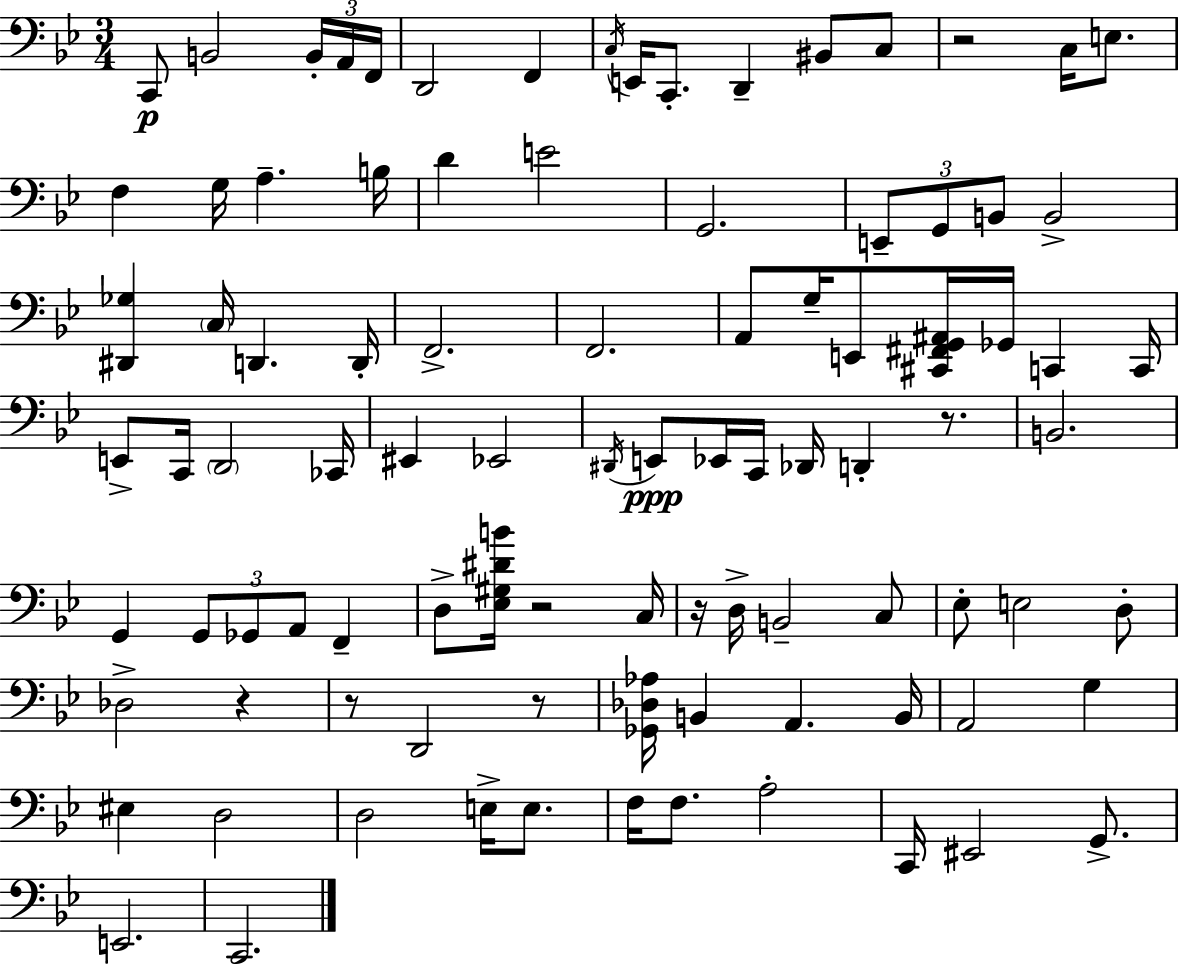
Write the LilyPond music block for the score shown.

{
  \clef bass
  \numericTimeSignature
  \time 3/4
  \key bes \major
  c,8\p b,2 \tuplet 3/2 { b,16-. a,16 f,16 } | d,2 f,4 | \acciaccatura { c16 } e,16 c,8.-. d,4-- bis,8 c8 | r2 c16 e8. | \break f4 g16 a4.-- b16 | d'4 e'2 | g,2. | \tuplet 3/2 { e,8-- g,8 b,8 } b,2-> | \break <dis, ges>4 \parenthesize c16 d,4. d,16-. | f,2.-> | f,2. | a,8 g16-- e,8 <cis, fis, g, ais,>16 ges,16 c,4 c,16 | \break e,8-> c,16 \parenthesize d,2 ces,16 | eis,4 ees,2 | \acciaccatura { dis,16 } e,8\ppp ees,16 c,16 des,16 d,4-. r8. | b,2. | \break g,4 \tuplet 3/2 { g,8 ges,8 a,8 } f,4-- | d8-> <ees gis dis' b'>16 r2 c16 | r16 d16-> b,2-- c8 | ees8-. e2 d8-. | \break des2-> r4 | r8 d,2 r8 | <ges, des aes>16 b,4 a,4. b,16 | a,2 g4 | \break eis4 d2 | d2 e16-> e8. | f16 f8. a2-. | c,16 eis,2 g,8.-> | \break e,2. | c,2. | \bar "|."
}